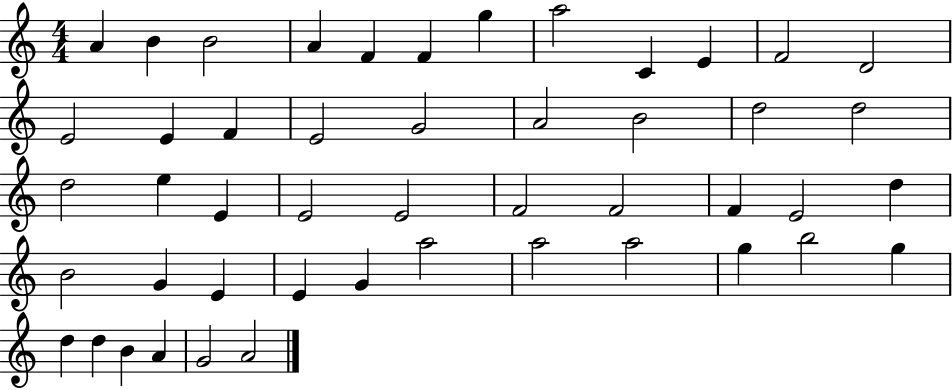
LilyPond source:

{
  \clef treble
  \numericTimeSignature
  \time 4/4
  \key c \major
  a'4 b'4 b'2 | a'4 f'4 f'4 g''4 | a''2 c'4 e'4 | f'2 d'2 | \break e'2 e'4 f'4 | e'2 g'2 | a'2 b'2 | d''2 d''2 | \break d''2 e''4 e'4 | e'2 e'2 | f'2 f'2 | f'4 e'2 d''4 | \break b'2 g'4 e'4 | e'4 g'4 a''2 | a''2 a''2 | g''4 b''2 g''4 | \break d''4 d''4 b'4 a'4 | g'2 a'2 | \bar "|."
}